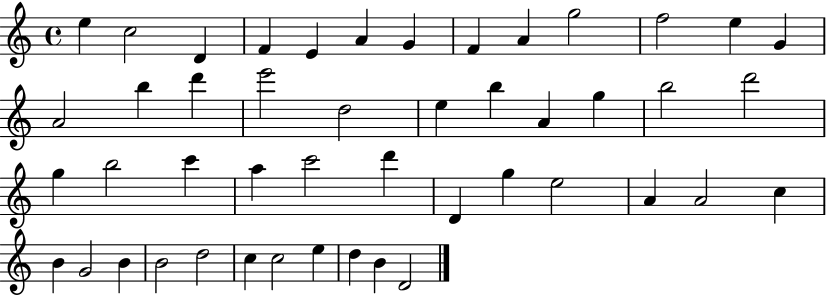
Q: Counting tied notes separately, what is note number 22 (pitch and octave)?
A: G5